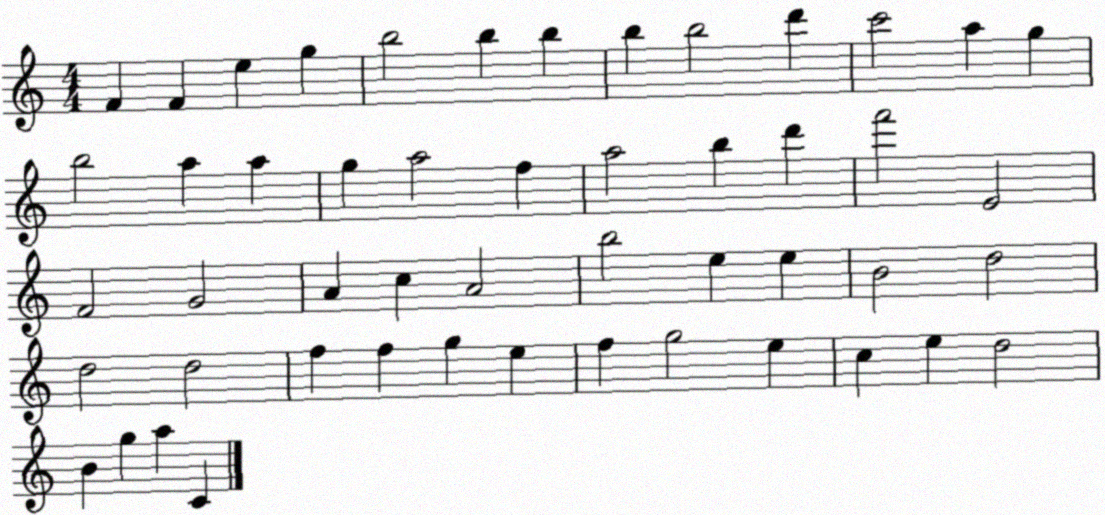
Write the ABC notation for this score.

X:1
T:
M:4/4
L:1/8
K:C
F2 F2 e2 g2 | b4 b2 b2 | b2 b4 d'2 | c'4 a2 g2 |
b4 a2 a2 | g2 a4 f2 | a4 b2 d'2 | f'4 E4 |
F4 G4 | A2 c2 A4 | b4 e2 e2 | B4 d4 |
d4 d4 | f2 f2 g2 e2 | f2 g4 e2 | c2 e2 d4 |
B2 g2 a2 C2 |]